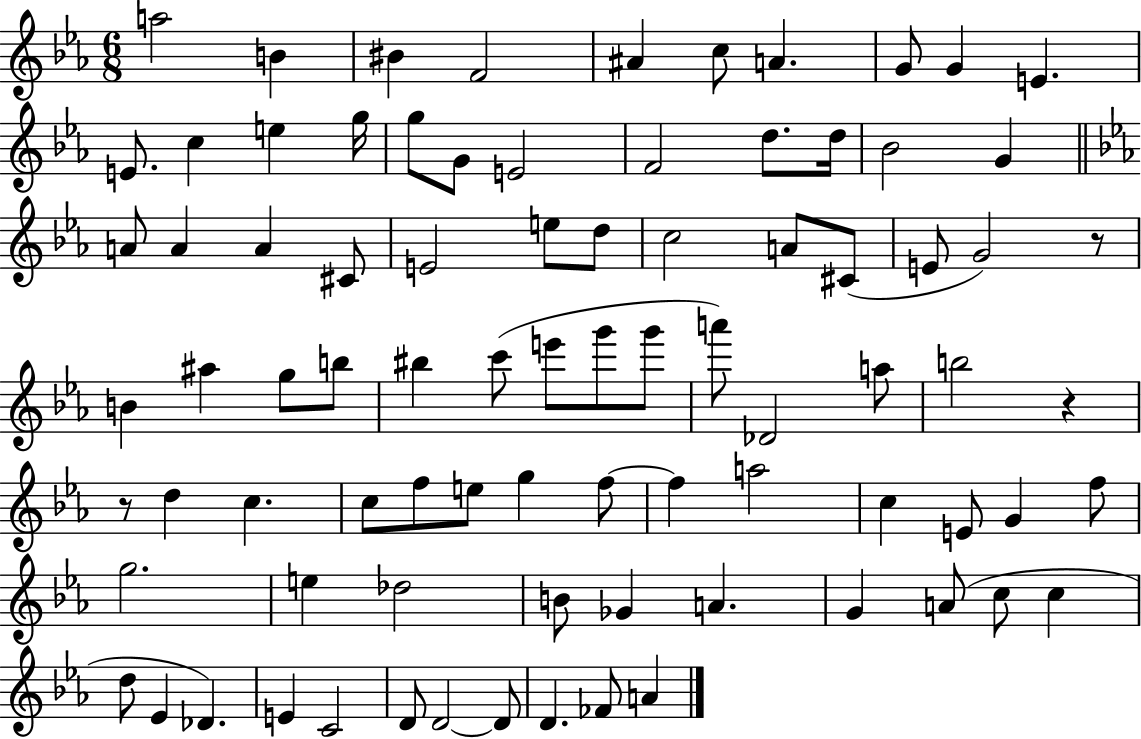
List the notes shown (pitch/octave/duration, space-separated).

A5/h B4/q B#4/q F4/h A#4/q C5/e A4/q. G4/e G4/q E4/q. E4/e. C5/q E5/q G5/s G5/e G4/e E4/h F4/h D5/e. D5/s Bb4/h G4/q A4/e A4/q A4/q C#4/e E4/h E5/e D5/e C5/h A4/e C#4/e E4/e G4/h R/e B4/q A#5/q G5/e B5/e B#5/q C6/e E6/e G6/e G6/e A6/e Db4/h A5/e B5/h R/q R/e D5/q C5/q. C5/e F5/e E5/e G5/q F5/e F5/q A5/h C5/q E4/e G4/q F5/e G5/h. E5/q Db5/h B4/e Gb4/q A4/q. G4/q A4/e C5/e C5/q D5/e Eb4/q Db4/q. E4/q C4/h D4/e D4/h D4/e D4/q. Fb4/e A4/q